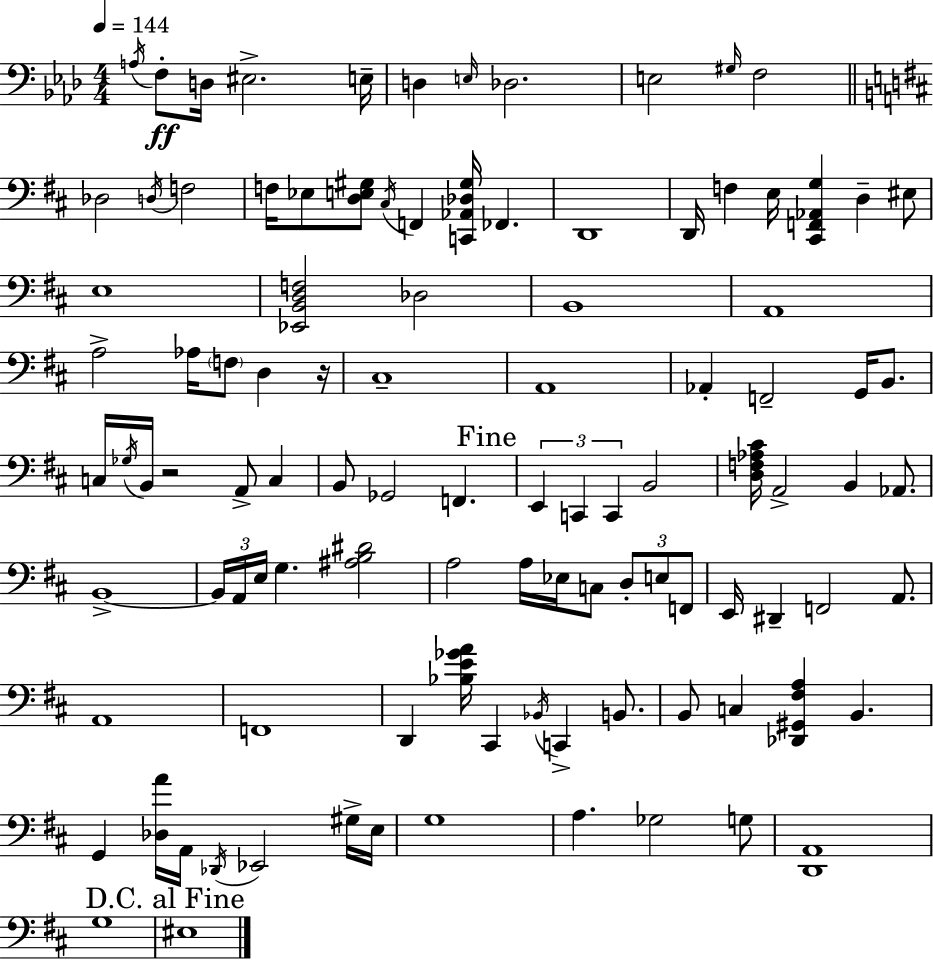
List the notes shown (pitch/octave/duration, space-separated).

{A3/s} F3/e D3/s E#3/h. E3/s D3/q {E3/s} Db3/h. E3/h {G#3/s} F3/h Db3/h {D3/s} F3/h F3/s Eb3/e [D3,E3,G#3]/e {C#3/s} F2/q [C2,Ab2,Db3,G#3]/s Fb2/q. D2/w D2/s F3/q E3/s [C#2,F2,Ab2,G3]/q D3/q E#3/e E3/w [Eb2,B2,D3,F3]/h Db3/h B2/w A2/w A3/h Ab3/s F3/e D3/q R/s C#3/w A2/w Ab2/q F2/h G2/s B2/e. C3/s {Gb3/s} B2/s R/h A2/e C3/q B2/e Gb2/h F2/q. 3(E2/q C2/q C2/q) B2/h [D3,F3,Ab3,C#4]/s A2/h B2/q Ab2/e. B2/w 3(B2/s A2/s E3/s) G3/q. [A#3,B3,D#4]/h A3/h A3/s Eb3/s C3/e 3(D3/e E3/e F2/e) E2/s D#2/q F2/h A2/e. A2/w F2/w D2/q [Bb3,E4,Gb4,A4]/s C#2/q {Bb2/s} C2/q B2/e. B2/e C3/q [Db2,G#2,F#3,A3]/q B2/q. G2/q [Db3,A4]/s A2/s {Db2/s} Eb2/h G#3/s E3/s G3/w A3/q. Gb3/h G3/e [D2,A2]/w G3/w E#3/w